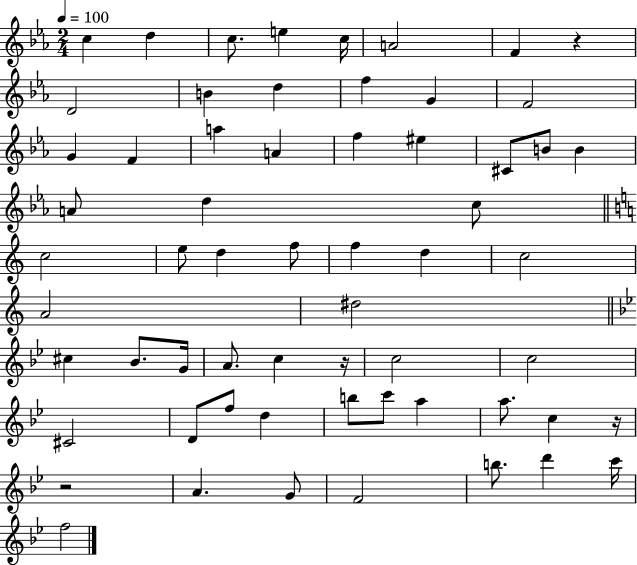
X:1
T:
M:2/4
L:1/8
Q:1/4=100
K:Eb
c2 d2 | c3/2 =e2 c/2 | =A4 | F2 z2 |
D4 | =B2 d2 | f2 G2 | F4 |
G2 F2 | =a2 =A2 | f2 ^e2 | ^C =B =B2 |
=A d2 c ||
K:C
c4 | e d2 f | f2 d2 | c4 |
A4 | ^d4 ||
K:Gm
^c2 B3/2 G/2 | A3/2 c2 z/2 | c4 | c4 |
^C4 | D f d2 | =b c' a2 | a3/2 c2 z/2 |
z4 | A3 G | F4 | =b3/2 d'2 c'/2 |
f4 |]